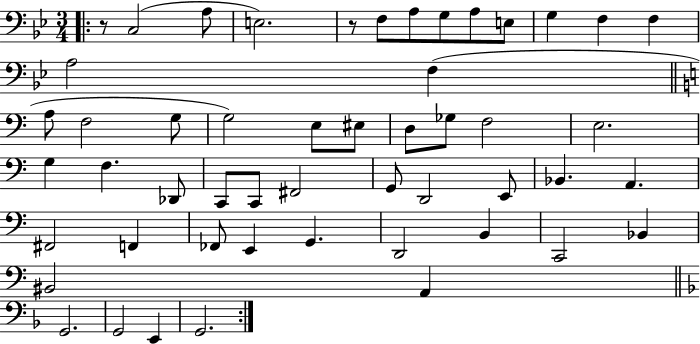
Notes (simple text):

R/e C3/h A3/e E3/h. R/e F3/e A3/e G3/e A3/e E3/e G3/q F3/q F3/q A3/h F3/q A3/e F3/h G3/e G3/h E3/e E#3/e D3/e Gb3/e F3/h E3/h. G3/q F3/q. Db2/e C2/e C2/e F#2/h G2/e D2/h E2/e Bb2/q. A2/q. F#2/h F2/q Fb2/e E2/q G2/q. D2/h B2/q C2/h Bb2/q B#2/h A2/q G2/h. G2/h E2/q G2/h.